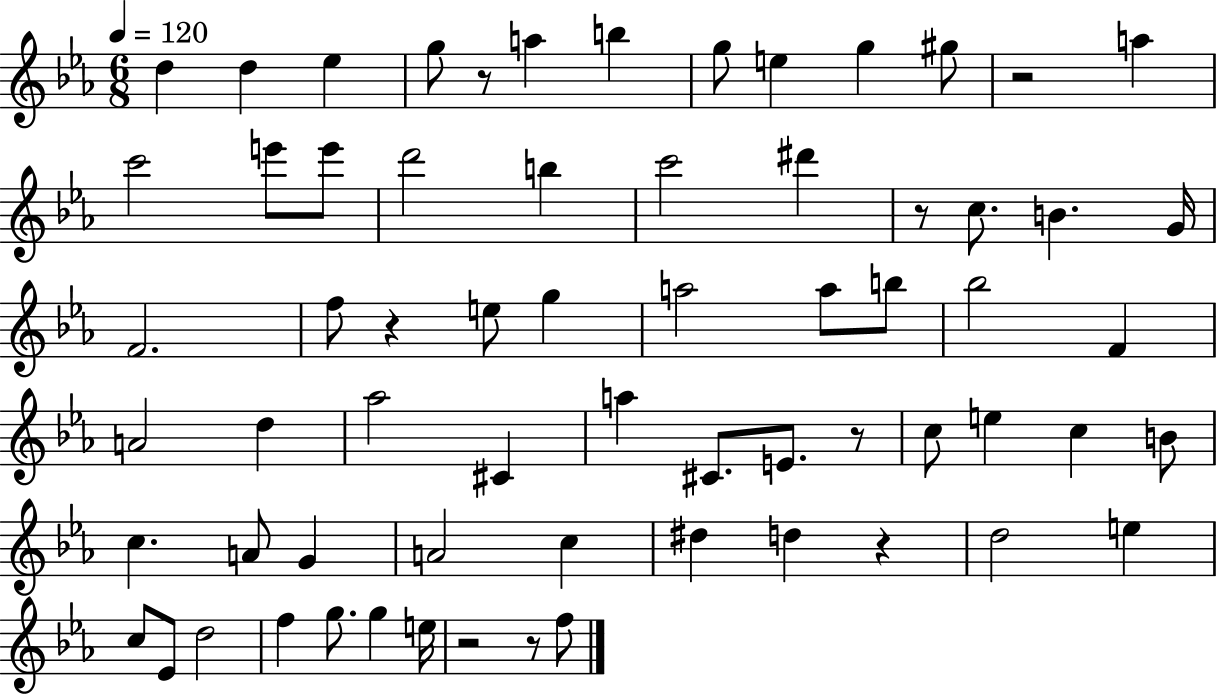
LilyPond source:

{
  \clef treble
  \numericTimeSignature
  \time 6/8
  \key ees \major
  \tempo 4 = 120
  d''4 d''4 ees''4 | g''8 r8 a''4 b''4 | g''8 e''4 g''4 gis''8 | r2 a''4 | \break c'''2 e'''8 e'''8 | d'''2 b''4 | c'''2 dis'''4 | r8 c''8. b'4. g'16 | \break f'2. | f''8 r4 e''8 g''4 | a''2 a''8 b''8 | bes''2 f'4 | \break a'2 d''4 | aes''2 cis'4 | a''4 cis'8. e'8. r8 | c''8 e''4 c''4 b'8 | \break c''4. a'8 g'4 | a'2 c''4 | dis''4 d''4 r4 | d''2 e''4 | \break c''8 ees'8 d''2 | f''4 g''8. g''4 e''16 | r2 r8 f''8 | \bar "|."
}